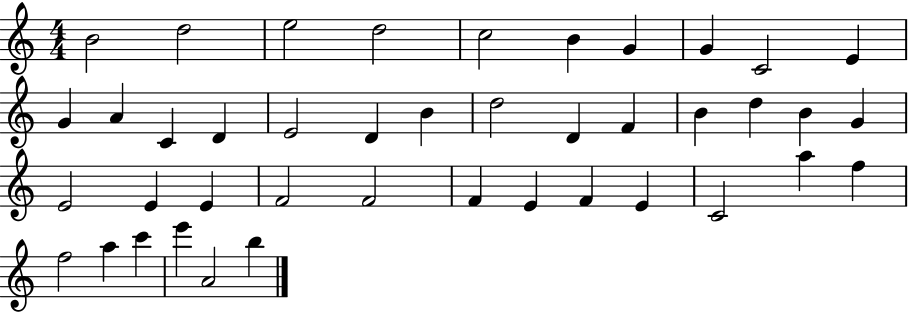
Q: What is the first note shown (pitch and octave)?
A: B4